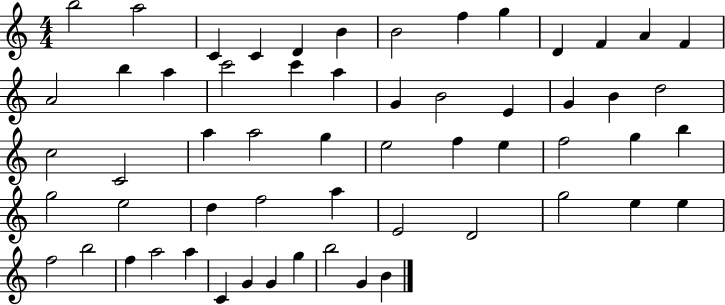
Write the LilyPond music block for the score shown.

{
  \clef treble
  \numericTimeSignature
  \time 4/4
  \key c \major
  b''2 a''2 | c'4 c'4 d'4 b'4 | b'2 f''4 g''4 | d'4 f'4 a'4 f'4 | \break a'2 b''4 a''4 | c'''2 c'''4 a''4 | g'4 b'2 e'4 | g'4 b'4 d''2 | \break c''2 c'2 | a''4 a''2 g''4 | e''2 f''4 e''4 | f''2 g''4 b''4 | \break g''2 e''2 | d''4 f''2 a''4 | e'2 d'2 | g''2 e''4 e''4 | \break f''2 b''2 | f''4 a''2 a''4 | c'4 g'4 g'4 g''4 | b''2 g'4 b'4 | \break \bar "|."
}